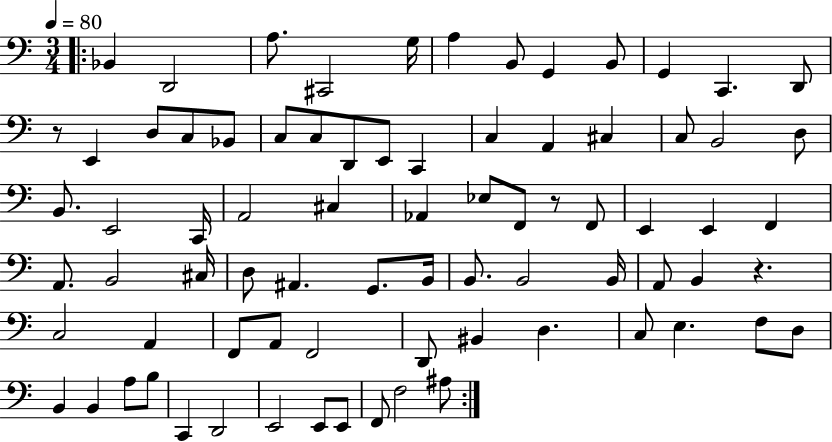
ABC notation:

X:1
T:
M:3/4
L:1/8
Q:1/4=80
K:C clef=bass
|: _B,,2 D,,4 | A,3/2 ^C,,4 G,/2 | A,2 B,, G,,2 B,, | G,,2 C,,3 D,, |
z E,,2 D, C, _B,, | C, C, D,, E,, C,,2 | C,2 A,,2 ^C,2 | C, B,,4 D, |
B,,3/2 E,,4 C,,/2 | A,,4 ^C,2 | _A,,2 _E, F,, z F,, | E,,2 E,,2 F,,2 |
A,,3/2 B,,4 ^C,/2 | D, ^A,,3 G,,3/2 B,,/2 | B,,3/2 B,,4 B,,/2 | A,, B,,2 z3 |
C,4 A,,2 | F,, A,, F,,4 | D,, ^B,,2 D,3 | C, E,3 F, D, |
B,,2 B,,2 A, B, | C,,2 D,,4 | E,,4 E,, E,, | F,, F,4 ^A, :|